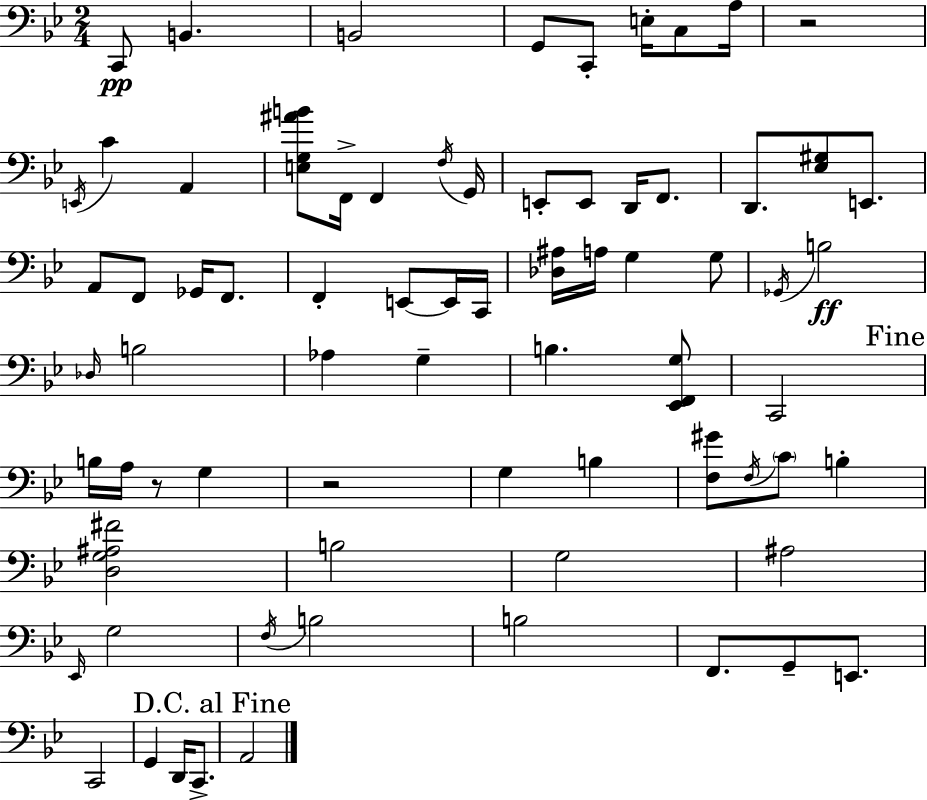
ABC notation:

X:1
T:
M:2/4
L:1/8
K:Bb clef=bass
!pp!C,, =B,,3 | =B,,4 | G,, .C,, .=E,/2 C, A,/2 | z4 |
{/=E,,/2} C2 A,,2 | [=E,G,^A=B] !accent!F,,/2 F,,2 {/F,/2} G,,/2 | .=E,, =E,, D,,/2 F,,3/2 | D,,3/2 [E,^G,] =E,,3/2 |
A,, F,, _G,,/2 F,,3/2 | .F,,2 =E,,- =E,,/2 C,,/2 | [_D,^A,]/2 =A,/2 G,2 G, | {/_G,,/2} !ff!=B,4 |
{_D,/2} =B,4 | _A,2 !tenuto!G,2 | =B,3 [E,,F,,G,] | C,,4 "^Fine"|
=B,/2 A,/2 z G,2 | z4 | G,2 =B,2 | [F,^G] {/F,/2} C .=B,2 |
[D,G,^A,^F]4 | =B,4 | G,4 | ^A,4 |
{E,,/2} G,4 | {/F,/2} =B,4 | =B,4 | F,,3/2 !tenuto!G,, =E,,3/2 |
C,,4 | G,,2 D,,/2 !accent!C,,3/2 | A,,4 "^D.C. al Fine"|]